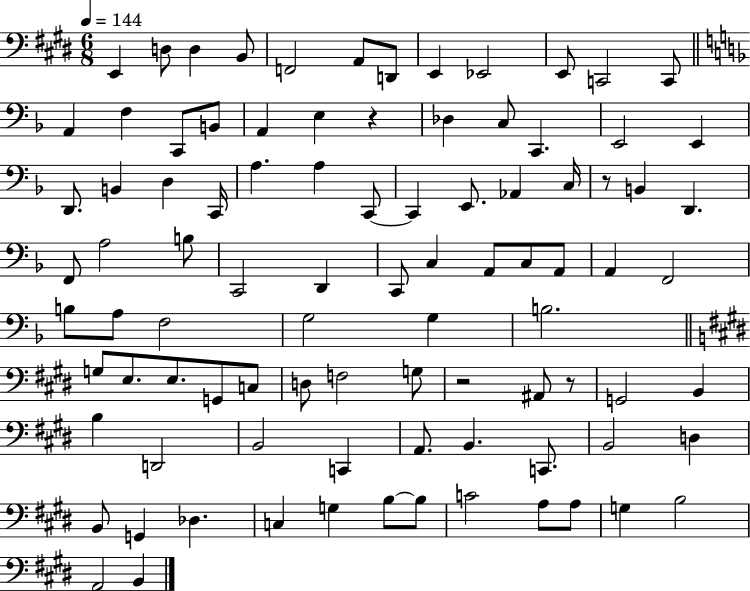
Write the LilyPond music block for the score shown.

{
  \clef bass
  \numericTimeSignature
  \time 6/8
  \key e \major
  \tempo 4 = 144
  e,4 d8 d4 b,8 | f,2 a,8 d,8 | e,4 ees,2 | e,8 c,2 c,8 | \break \bar "||" \break \key d \minor a,4 f4 c,8 b,8 | a,4 e4 r4 | des4 c8 c,4. | e,2 e,4 | \break d,8. b,4 d4 c,16 | a4. a4 c,8~ | c,4 e,8. aes,4 c16 | r8 b,4 d,4. | \break f,8 a2 b8 | c,2 d,4 | c,8 c4 a,8 c8 a,8 | a,4 f,2 | \break b8 a8 f2 | g2 g4 | b2. | \bar "||" \break \key e \major g8 e8. e8. g,8 c8 | d8 f2 g8 | r2 ais,8 r8 | g,2 b,4 | \break b4 d,2 | b,2 c,4 | a,8. b,4. c,8. | b,2 d4 | \break b,8 g,4 des4. | c4 g4 b8~ b8 | c'2 a8 a8 | g4 b2 | \break a,2 b,4 | \bar "|."
}